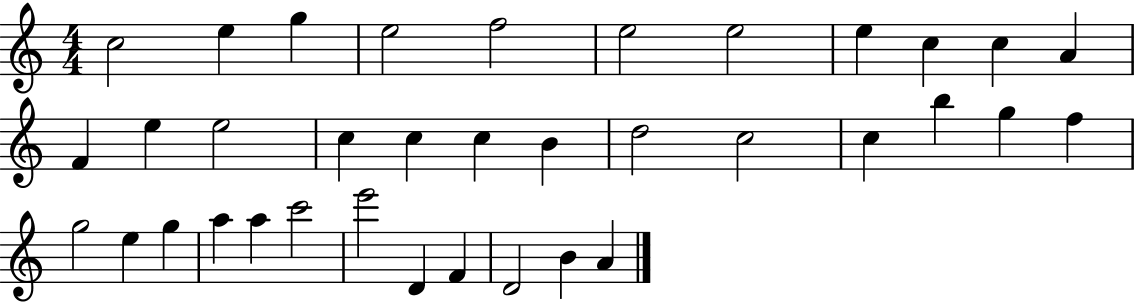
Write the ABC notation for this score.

X:1
T:
M:4/4
L:1/8
K:C
c4 e2 g2 | e4 f4 | e4 e4 | e2 c2 c2 A2 |
F2 e2 e4 | c2 c2 c2 B2 | d4 c4 | c2 b2 g2 f2 |
g4 e2 g2 | a2 a2 c'4 | e'4 D2 F2 | D4 B2 A2 |]